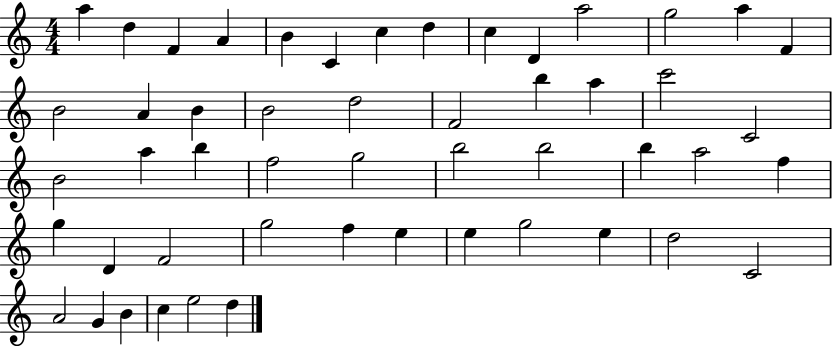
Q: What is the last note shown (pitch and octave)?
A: D5